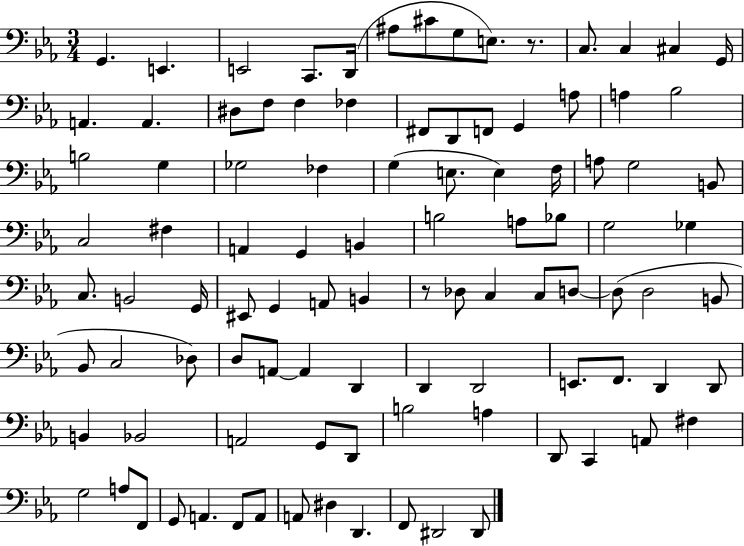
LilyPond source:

{
  \clef bass
  \numericTimeSignature
  \time 3/4
  \key ees \major
  g,4. e,4. | e,2 c,8. d,16( | ais8 cis'8 g8 e8.) r8. | c8. c4 cis4 g,16 | \break a,4. a,4. | dis8 f8 f4 fes4 | fis,8 d,8 f,8 g,4 a8 | a4 bes2 | \break b2 g4 | ges2 fes4 | g4( e8. e4) f16 | a8 g2 b,8 | \break c2 fis4 | a,4 g,4 b,4 | b2 a8 bes8 | g2 ges4 | \break c8. b,2 g,16 | eis,8 g,4 a,8 b,4 | r8 des8 c4 c8 d8~ | d8( d2 b,8 | \break bes,8 c2 des8) | d8 a,8~ a,4 d,4 | d,4 d,2 | e,8. f,8. d,4 d,8 | \break b,4 bes,2 | a,2 g,8 d,8 | b2 a4 | d,8 c,4 a,8 fis4 | \break g2 a8 f,8 | g,8 a,4. f,8 a,8 | a,8 dis4 d,4. | f,8 dis,2 dis,8 | \break \bar "|."
}